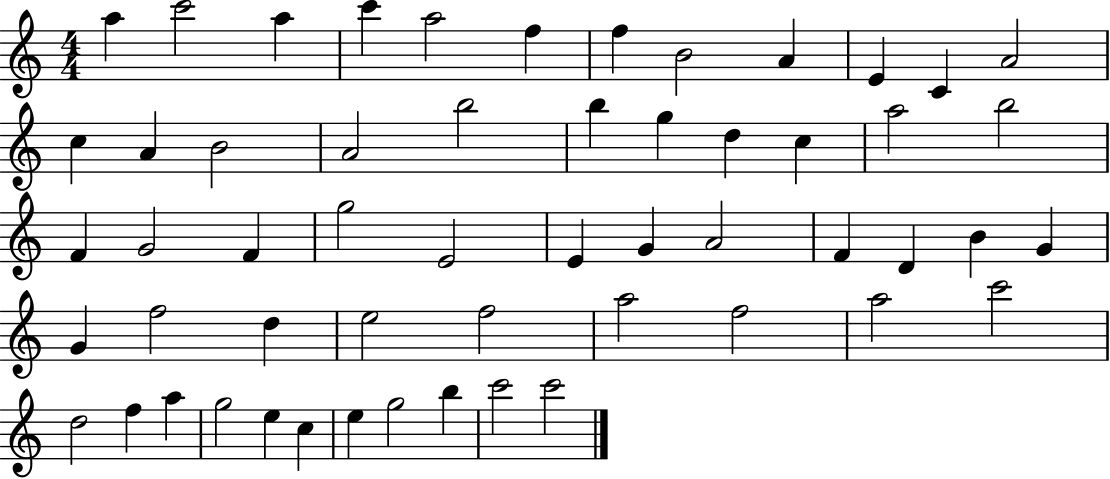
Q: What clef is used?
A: treble